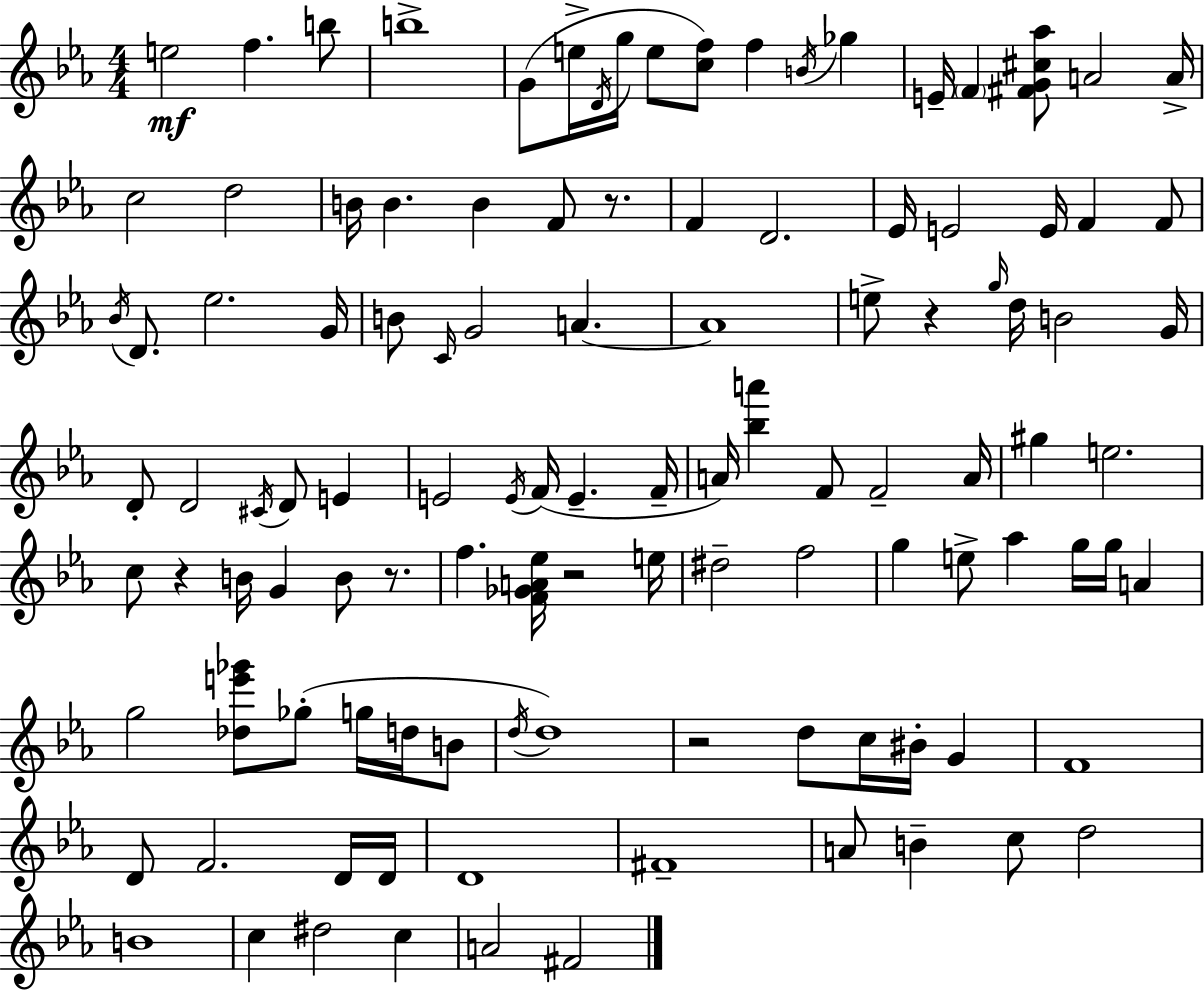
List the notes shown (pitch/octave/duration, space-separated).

E5/h F5/q. B5/e B5/w G4/e E5/s {D4/s} G5/s E5/e [C5,F5]/e F5/q {B4/s} Gb5/q E4/s F4/q [F#4,G4,C#5,Ab5]/e A4/h A4/s C5/h D5/h B4/s B4/q. B4/q F4/e R/e. F4/q D4/h. Eb4/s E4/h E4/s F4/q F4/e {Bb4/s} D4/e. Eb5/h. G4/s B4/e {C4/s} G4/h A4/q. A4/w E5/e R/q {G5/s} D5/s B4/h G4/s D4/e D4/h {C#4/s} D4/e E4/q E4/h {E4/s} F4/s E4/q. F4/s A4/s [Bb5,A6]/q F4/e F4/h A4/s G#5/q E5/h. C5/e R/q B4/s G4/q B4/e R/e. F5/q. [F4,Gb4,A4,Eb5]/s R/h E5/s D#5/h F5/h G5/q E5/e Ab5/q G5/s G5/s A4/q G5/h [Db5,E6,Gb6]/e Gb5/e G5/s D5/s B4/e {D5/s} D5/w R/h D5/e C5/s B#4/s G4/q F4/w D4/e F4/h. D4/s D4/s D4/w F#4/w A4/e B4/q C5/e D5/h B4/w C5/q D#5/h C5/q A4/h F#4/h